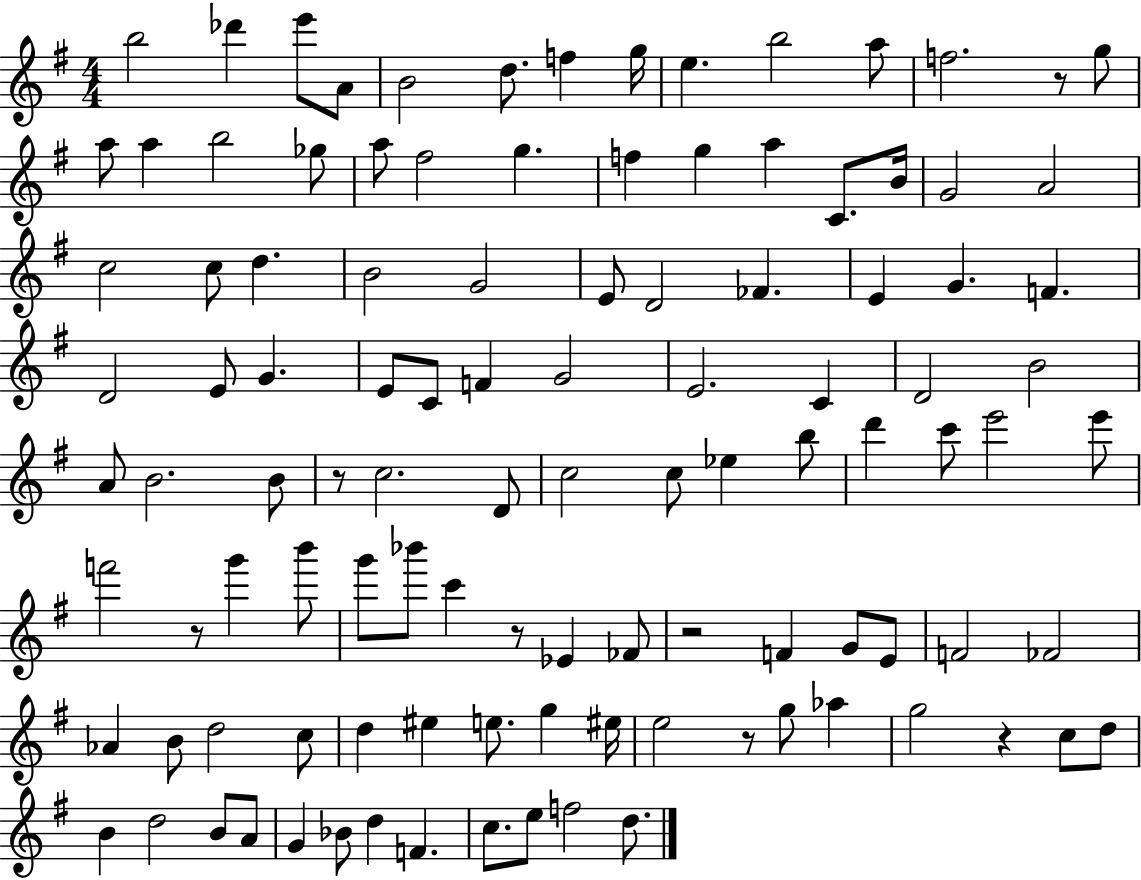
{
  \clef treble
  \numericTimeSignature
  \time 4/4
  \key g \major
  b''2 des'''4 e'''8 a'8 | b'2 d''8. f''4 g''16 | e''4. b''2 a''8 | f''2. r8 g''8 | \break a''8 a''4 b''2 ges''8 | a''8 fis''2 g''4. | f''4 g''4 a''4 c'8. b'16 | g'2 a'2 | \break c''2 c''8 d''4. | b'2 g'2 | e'8 d'2 fes'4. | e'4 g'4. f'4. | \break d'2 e'8 g'4. | e'8 c'8 f'4 g'2 | e'2. c'4 | d'2 b'2 | \break a'8 b'2. b'8 | r8 c''2. d'8 | c''2 c''8 ees''4 b''8 | d'''4 c'''8 e'''2 e'''8 | \break f'''2 r8 g'''4 b'''8 | g'''8 bes'''8 c'''4 r8 ees'4 fes'8 | r2 f'4 g'8 e'8 | f'2 fes'2 | \break aes'4 b'8 d''2 c''8 | d''4 eis''4 e''8. g''4 eis''16 | e''2 r8 g''8 aes''4 | g''2 r4 c''8 d''8 | \break b'4 d''2 b'8 a'8 | g'4 bes'8 d''4 f'4. | c''8. e''8 f''2 d''8. | \bar "|."
}